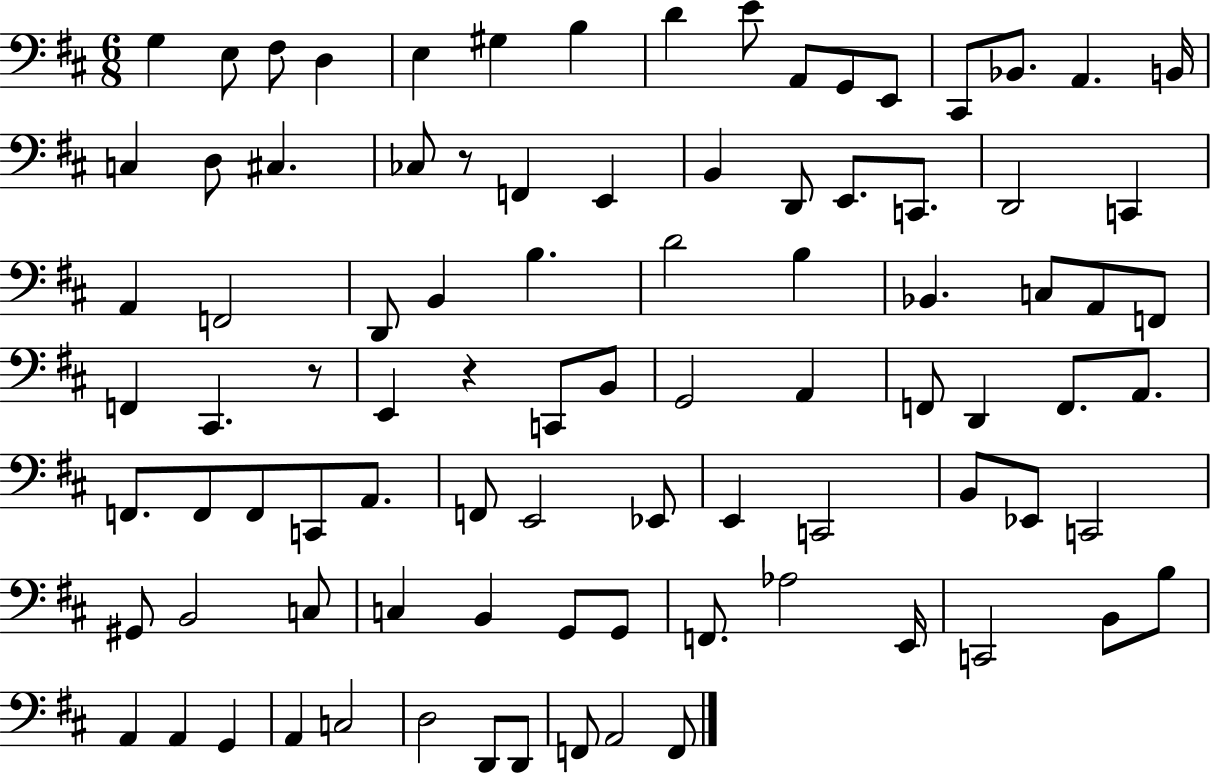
X:1
T:
M:6/8
L:1/8
K:D clef=bass
G,2 E, F, D,2 | E,2 ^G,2 B,2 | D2 E A,, G,, E,, | C,, _B,,3/2 A,,3 =B,,/2 |
=C,2 D, ^C,3 | _C, z =F,,2 E,,2 | B,,2 D,, E,,3/2 =C,,3/2 | D,,4 =C,,2 |
A,,2 =F,,4 | D,, B,,2 B,3 | D4 B,2 | _B,,3 =C, A,, =F,, |
=F,,2 C,,3 z | E,,2 z2 =C,, B,, | G,,4 A,,2 | =F,, D,,2 =F,,3/2 A,,3/2 |
=F,,3/2 =F,, =F,, =C,, A,,3/2 | =F,, E,,4 _E,, | E,,2 =C,,4 | B,, _E,, =C,,4 |
^G,, B,,4 =C, | =C,2 B,,2 G,, G,, | =F,,3/2 _A,4 E,,/2 | =C,,4 B,, B, |
A,,2 A,,2 G,,2 | A,,2 =C,4 | D,4 D,, D,, | =F,, A,,4 =F,, |]